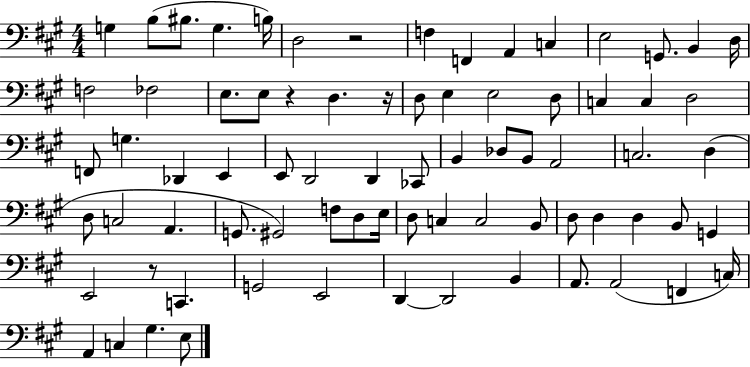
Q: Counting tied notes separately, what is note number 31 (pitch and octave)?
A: E2